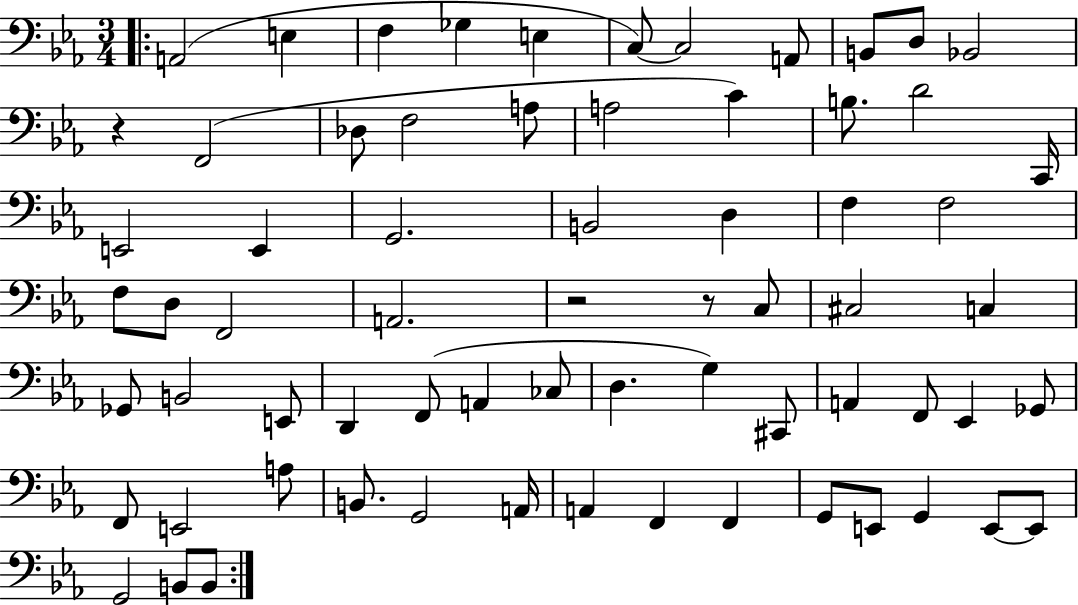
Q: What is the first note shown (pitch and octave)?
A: A2